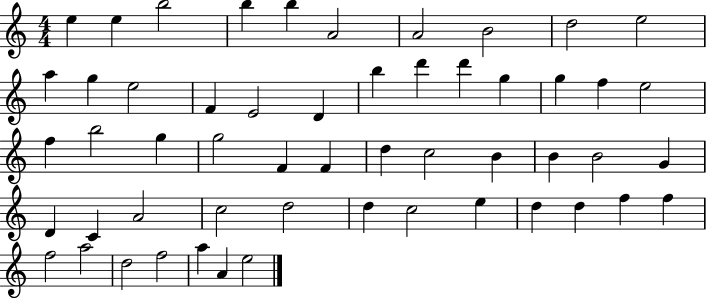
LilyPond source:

{
  \clef treble
  \numericTimeSignature
  \time 4/4
  \key c \major
  e''4 e''4 b''2 | b''4 b''4 a'2 | a'2 b'2 | d''2 e''2 | \break a''4 g''4 e''2 | f'4 e'2 d'4 | b''4 d'''4 d'''4 g''4 | g''4 f''4 e''2 | \break f''4 b''2 g''4 | g''2 f'4 f'4 | d''4 c''2 b'4 | b'4 b'2 g'4 | \break d'4 c'4 a'2 | c''2 d''2 | d''4 c''2 e''4 | d''4 d''4 f''4 f''4 | \break f''2 a''2 | d''2 f''2 | a''4 a'4 e''2 | \bar "|."
}